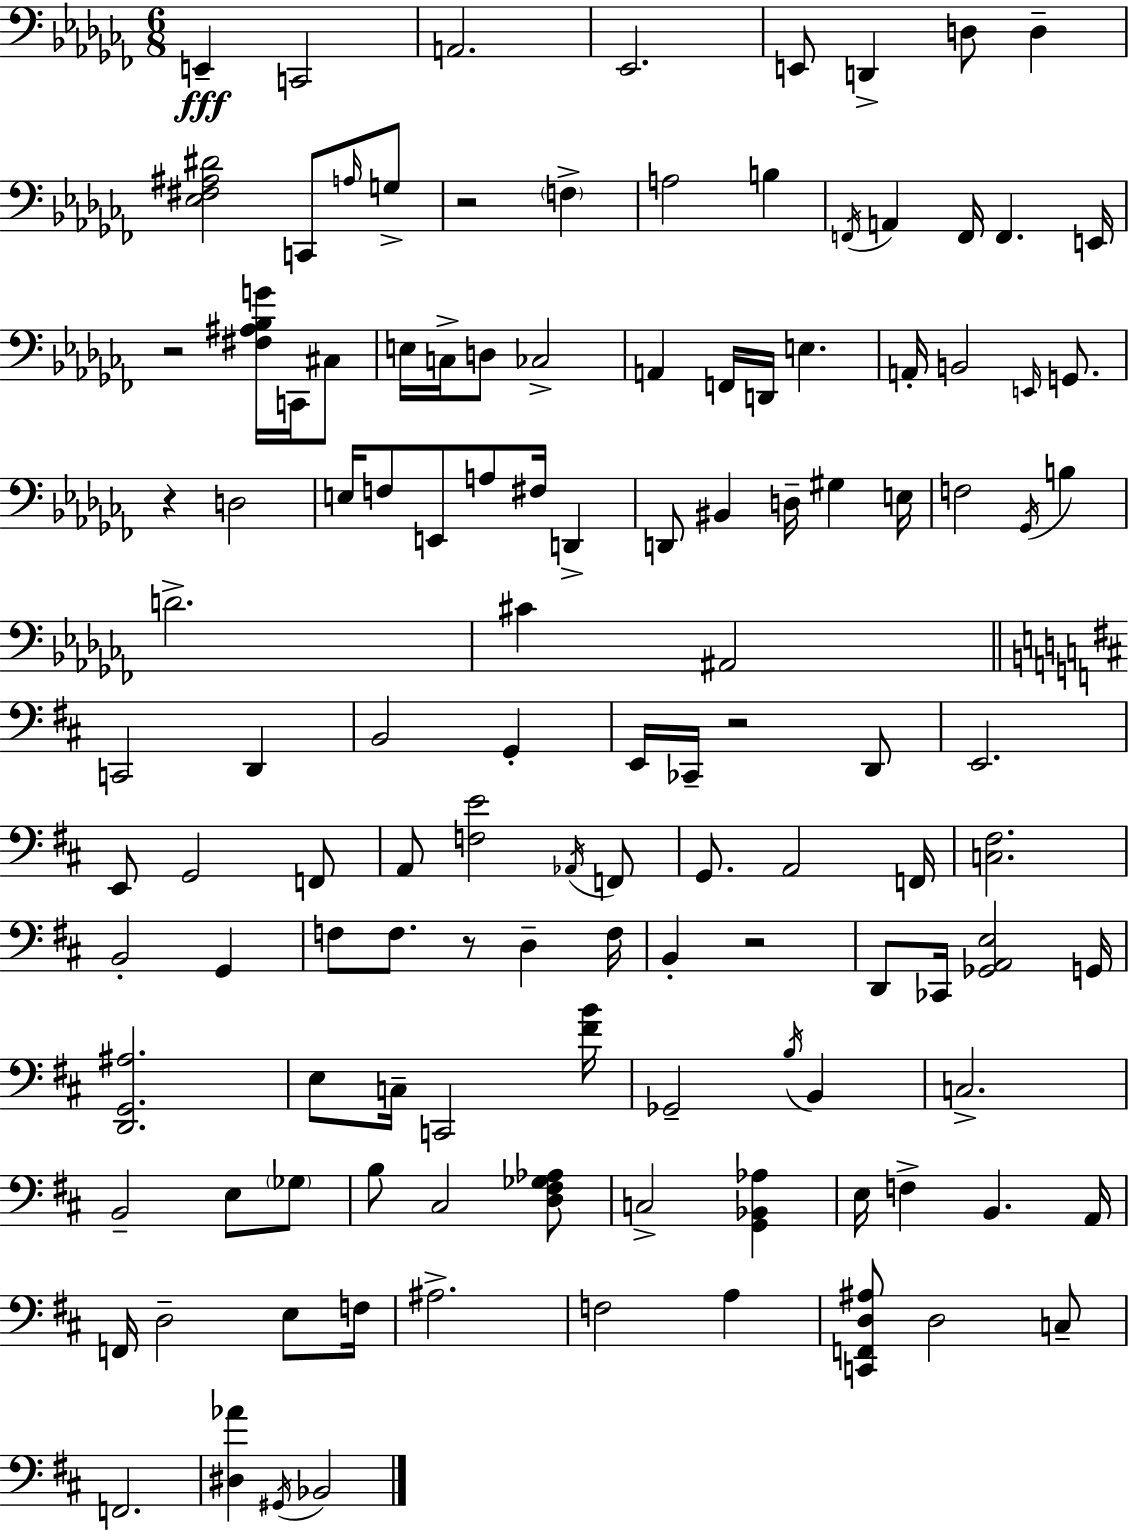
E2/q C2/h A2/h. Eb2/h. E2/e D2/q D3/e D3/q [Eb3,F#3,A#3,D#4]/h C2/e {A3/s} G3/e R/h F3/q A3/h B3/q {F2/s} A2/q F2/s F2/q. E2/s R/h [F#3,A#3,Bb3,G4]/s C2/s C#3/e E3/s C3/s D3/e Cb3/h A2/q F2/s D2/s E3/q. A2/s B2/h {E2/s} G2/e. R/q D3/h E3/s F3/e E2/e A3/e F#3/s D2/q D2/e B#2/q D3/s G#3/q E3/s F3/h {Gb2/s} B3/q D4/h. C#4/q A#2/h C2/h D2/q B2/h G2/q E2/s Cb2/s R/h D2/e E2/h. E2/e G2/h F2/e A2/e [F3,E4]/h {Ab2/s} F2/e G2/e. A2/h F2/s [C3,F#3]/h. B2/h G2/q F3/e F3/e. R/e D3/q F3/s B2/q R/h D2/e Cb2/s [Gb2,A2,E3]/h G2/s [D2,G2,A#3]/h. E3/e C3/s C2/h [F#4,B4]/s Gb2/h {B3/s} B2/q C3/h. B2/h E3/e Gb3/e B3/e C#3/h [D3,F#3,Gb3,Ab3]/e C3/h [G2,Bb2,Ab3]/q E3/s F3/q B2/q. A2/s F2/s D3/h E3/e F3/s A#3/h. F3/h A3/q [C2,F2,D3,A#3]/e D3/h C3/e F2/h. [D#3,Ab4]/q {G#2/s} Bb2/h